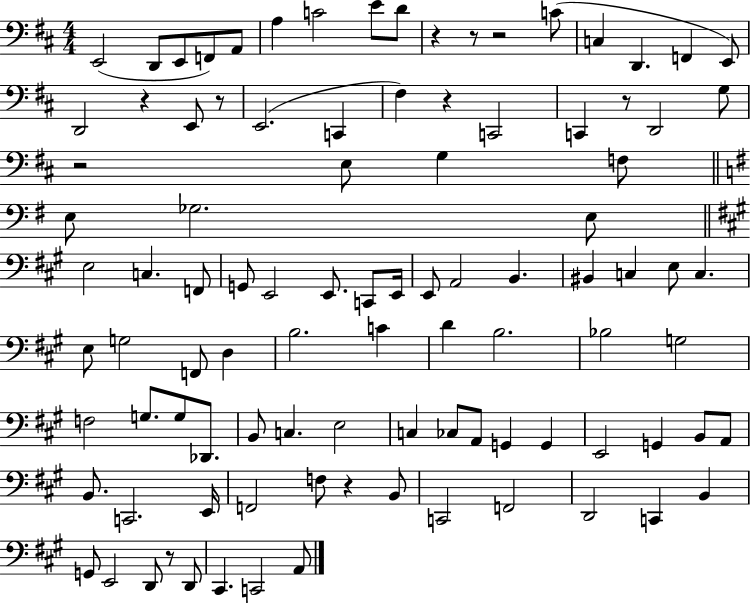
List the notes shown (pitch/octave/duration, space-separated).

E2/h D2/e E2/e F2/e A2/e A3/q C4/h E4/e D4/e R/q R/e R/h C4/e C3/q D2/q. F2/q E2/e D2/h R/q E2/e R/e E2/h. C2/q F#3/q R/q C2/h C2/q R/e D2/h G3/e R/h E3/e G3/q F3/e E3/e Gb3/h. E3/e E3/h C3/q. F2/e G2/e E2/h E2/e. C2/e E2/s E2/e A2/h B2/q. B#2/q C3/q E3/e C3/q. E3/e G3/h F2/e D3/q B3/h. C4/q D4/q B3/h. Bb3/h G3/h F3/h G3/e. G3/e Db2/e. B2/e C3/q. E3/h C3/q Cb3/e A2/e G2/q G2/q E2/h G2/q B2/e A2/e B2/e. C2/h. E2/s F2/h F3/e R/q B2/e C2/h F2/h D2/h C2/q B2/q G2/e E2/h D2/e R/e D2/e C#2/q. C2/h A2/e